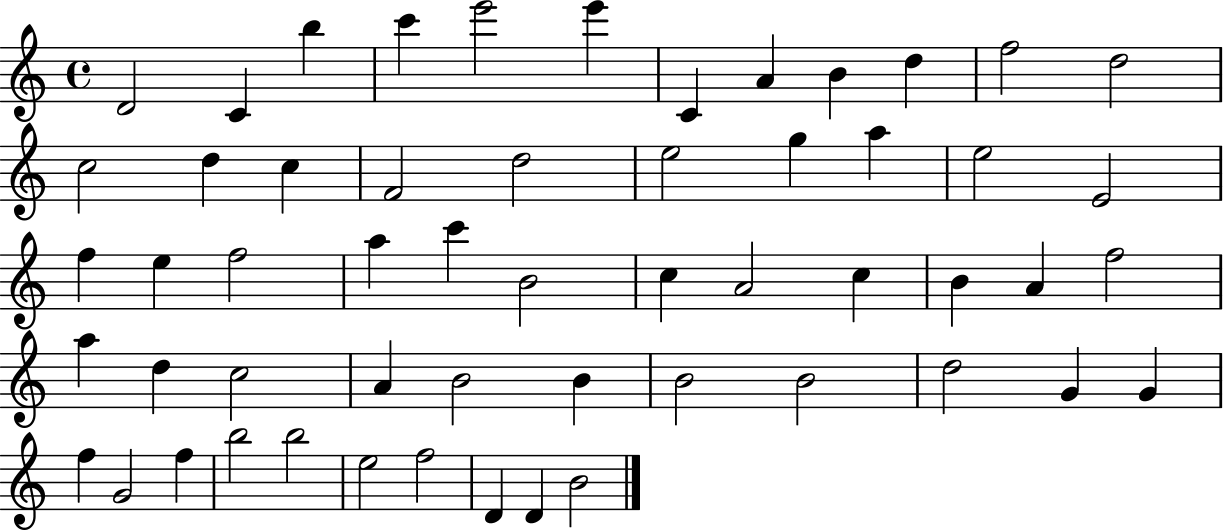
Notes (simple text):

D4/h C4/q B5/q C6/q E6/h E6/q C4/q A4/q B4/q D5/q F5/h D5/h C5/h D5/q C5/q F4/h D5/h E5/h G5/q A5/q E5/h E4/h F5/q E5/q F5/h A5/q C6/q B4/h C5/q A4/h C5/q B4/q A4/q F5/h A5/q D5/q C5/h A4/q B4/h B4/q B4/h B4/h D5/h G4/q G4/q F5/q G4/h F5/q B5/h B5/h E5/h F5/h D4/q D4/q B4/h